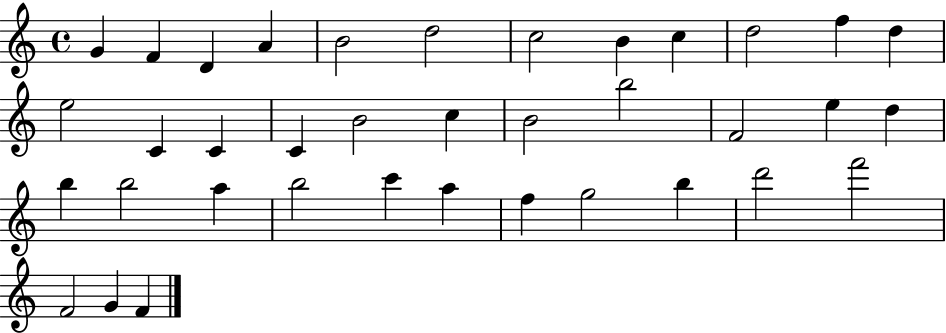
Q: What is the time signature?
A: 4/4